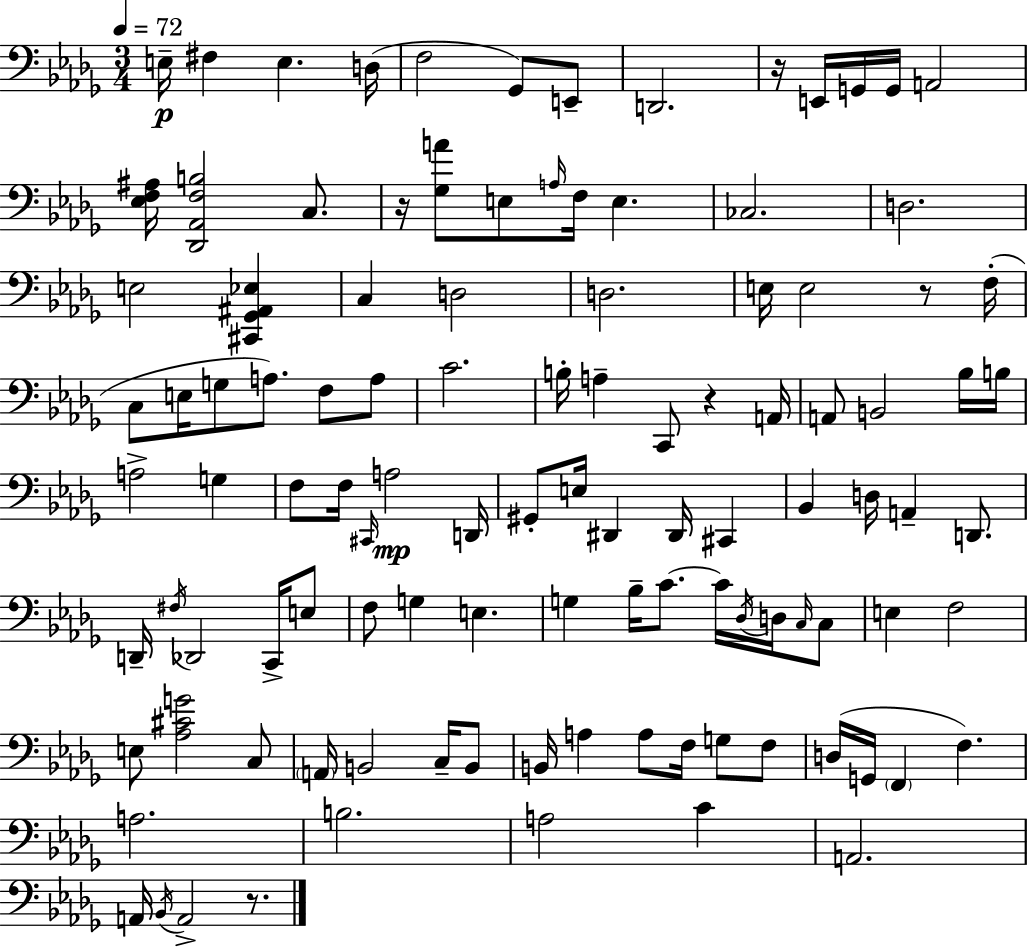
E3/s F#3/q E3/q. D3/s F3/h Gb2/e E2/e D2/h. R/s E2/s G2/s G2/s A2/h [Eb3,F3,A#3]/s [Db2,Ab2,F3,B3]/h C3/e. R/s [Gb3,A4]/e E3/e {A3/s} F3/s E3/q. Cb3/h. D3/h. E3/h [C#2,Gb2,A#2,Eb3]/q C3/q D3/h D3/h. E3/s E3/h R/e F3/s C3/e E3/s G3/e A3/e. F3/e A3/e C4/h. B3/s A3/q C2/e R/q A2/s A2/e B2/h Bb3/s B3/s A3/h G3/q F3/e F3/s {C#2/s} A3/h D2/s G#2/e E3/s D#2/q D#2/s C#2/q Bb2/q D3/s A2/q D2/e. D2/s {F#3/s} Db2/h C2/s E3/e F3/e G3/q E3/q. G3/q Bb3/s C4/e. C4/s {Db3/s} D3/s {C3/s} C3/e E3/q F3/h E3/e [Ab3,C#4,G4]/h C3/e A2/s B2/h C3/s B2/e B2/s A3/q A3/e F3/s G3/e F3/e D3/s G2/s F2/q F3/q. A3/h. B3/h. A3/h C4/q A2/h. A2/s {Bb2/s} A2/h R/e.